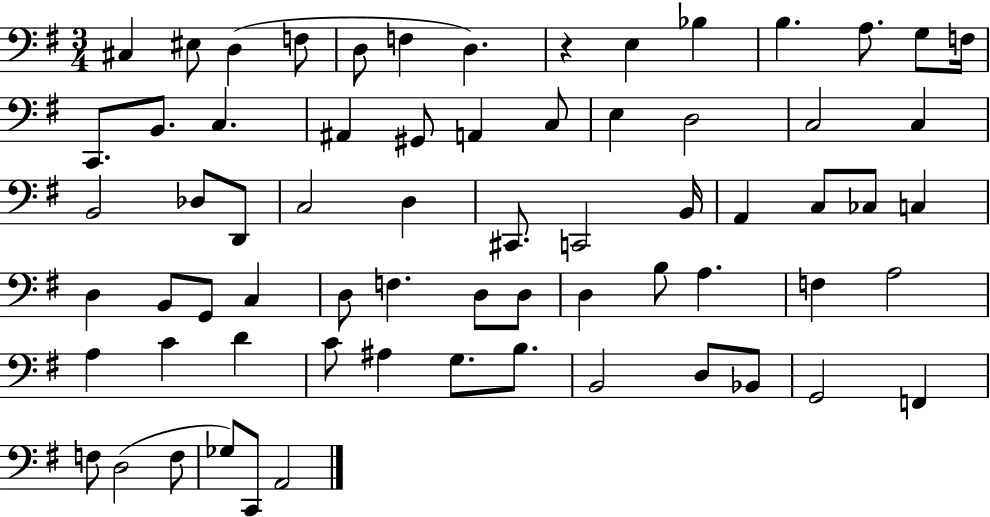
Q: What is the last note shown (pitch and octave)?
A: A2